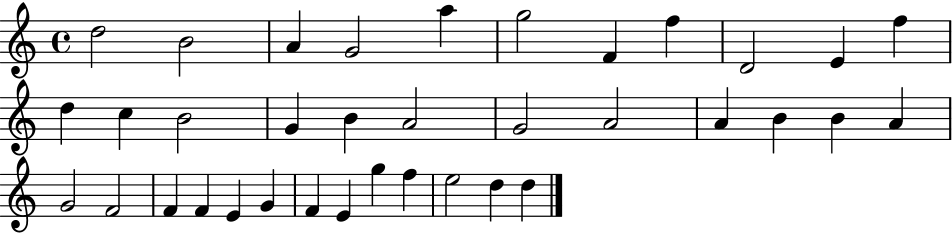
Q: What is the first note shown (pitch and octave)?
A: D5